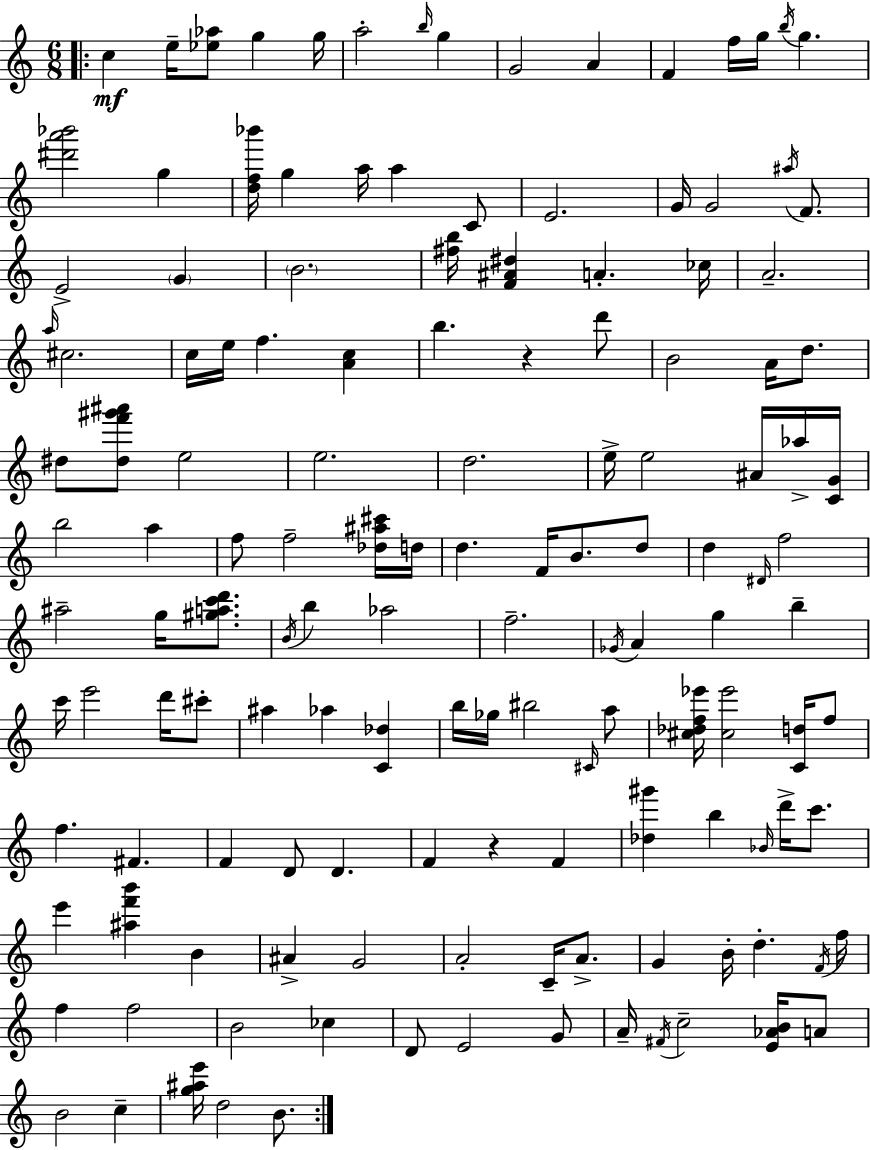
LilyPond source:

{
  \clef treble
  \numericTimeSignature
  \time 6/8
  \key c \major
  \repeat volta 2 { \bar ".|:" c''4\mf e''16-- <ees'' aes''>8 g''4 g''16 | a''2-. \grace { b''16 } g''4 | g'2 a'4 | f'4 f''16 g''16 \acciaccatura { b''16 } g''4. | \break <dis''' a''' bes'''>2 g''4 | <d'' f'' bes'''>16 g''4 a''16 a''4 c'8 | e'2. | g'16 g'2 \acciaccatura { ais''16 } f'8. | \break e'2-> \parenthesize g'4 | \parenthesize b'2. | <fis'' b''>16 <f' ais' dis''>4 a'4.-. ces''16 | a'2.-- | \break \grace { a''16 } cis''2. | c''16 e''16 f''4. <a' c''>4 | b''4. r4 d'''8 | b'2 a'16 d''8. | \break dis''8 <dis'' f''' gis''' ais'''>8 e''2 | e''2. | d''2. | e''16-> e''2 ais'16 aes''16-> <c' g'>16 | \break b''2 a''4 | f''8 f''2-- <des'' ais'' cis'''>16 d''16 | d''4. f'16 b'8. d''8 | d''4 \grace { dis'16 } f''2 | \break ais''2-- g''16 <gis'' a'' c''' d'''>8. | \acciaccatura { b'16 } b''4 aes''2 | f''2.-- | \acciaccatura { ges'16 } a'4 g''4 b''4-- | \break c'''16 e'''2 d'''16 cis'''8-. | ais''4 aes''4 <c' des''>4 | b''16 ges''16 bis''2 \grace { cis'16 } a''8 | <cis'' des'' f'' ees'''>16 <cis'' ees'''>2 <c' d''>16 f''8 | \break f''4. fis'4. | f'4 d'8 d'4. | f'4 r4 f'4 | <des'' gis'''>4 b''4 \grace { bes'16 } d'''16-> c'''8. | \break e'''4 <ais'' f''' b'''>4 b'4 | ais'4-> g'2 | a'2-. c'16-- a'8.-> | g'4 b'16-. d''4.-. \acciaccatura { f'16 } f''16 | \break f''4 f''2 | b'2 ces''4 | d'8 e'2 g'8 | a'16-- \acciaccatura { fis'16 } c''2-- <e' aes' b'>16 a'8 | \break b'2 c''4-- | <g'' ais'' e'''>16 d''2 b'8. | }
}